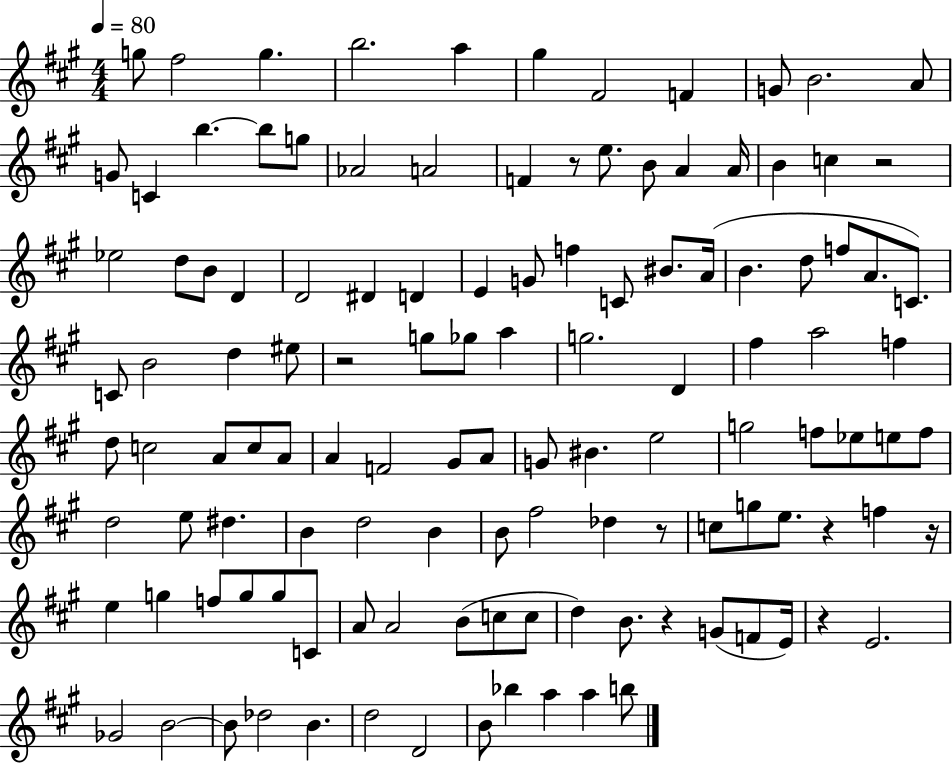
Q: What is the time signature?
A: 4/4